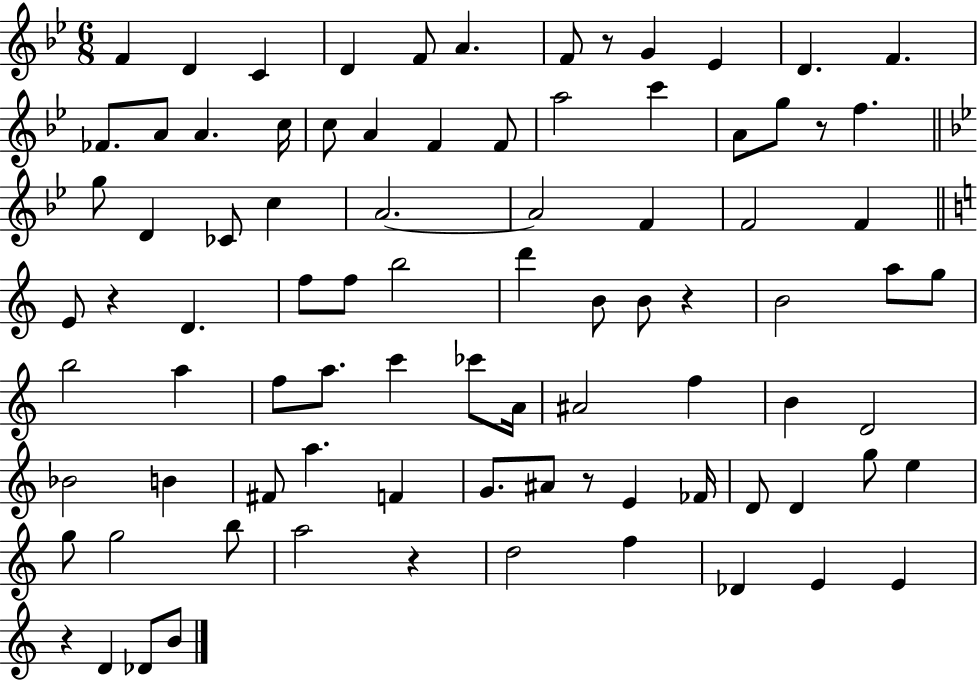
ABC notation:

X:1
T:
M:6/8
L:1/8
K:Bb
F2 D2 C2 | D2 F A3 | F z G2 E2 | D3 F3 |
_F3/2 A A3 c/2 | c A2 F2 F | a4 c'2 | A g z f3 ||
K:Gm
g D2 _C =c2 | A6- | A4 F2 | F4 F2 ||
K:C
E z2 D3 | f f b4 | d'2 B B z2 | B4 a g |
b4 a2 | f a3/2 c'2 _c' A/2 | ^A4 f2 | B2 D4 |
_B4 =B2 | ^F a3 =F2 | G3/2 ^A z E2 _F/2 | D D2 g e2 |
g g4 b | a4 z2 | d4 f2 | _D2 E2 E2 |
z2 D2 _D B |]